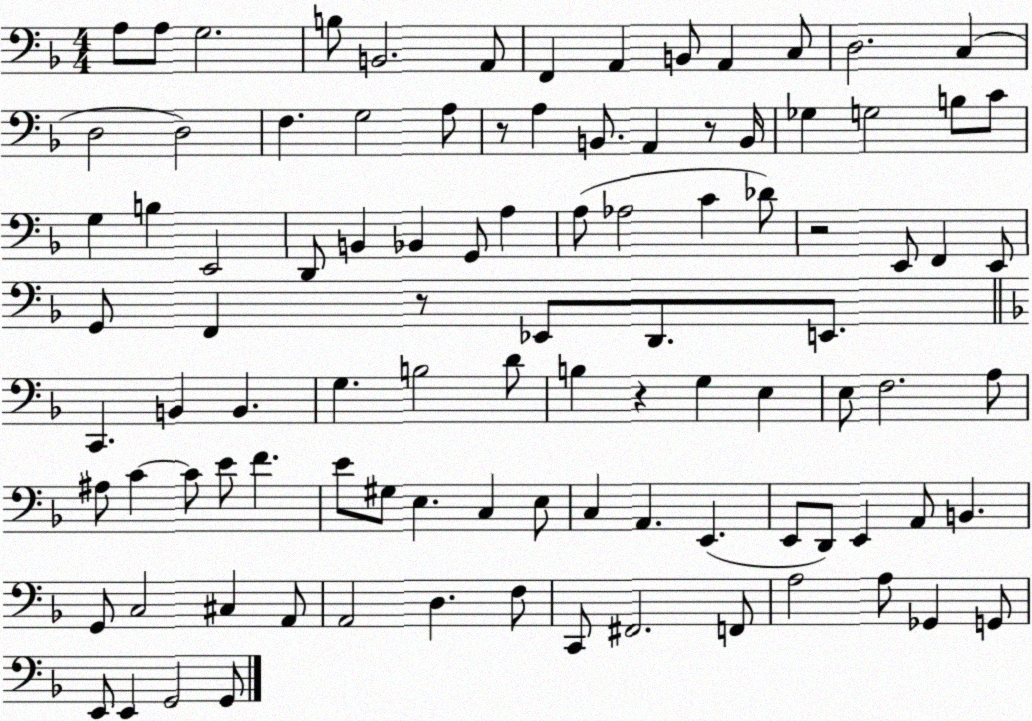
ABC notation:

X:1
T:
M:4/4
L:1/8
K:F clef=bass
A, A, G,6 | =B, =B,,6 A,, | F,,2 A,,2 =B,, A,,2 C, | D,6 (C,2 |
D,4 D,4) | F,3 G,4 A, | z A,2 =B,,3/2 A,,2 z =B,,/2 | _G,2 =G,4 =B, C |
G,2 =B,2 E,,4 | D,, =B,,2 _B,,2 G,, A,2 | (A, _A,4 C2 _D) | z4 E,, F,,2 E,, |
G,, F,,2 z _E,, D,,3/2 =E,,3/2 ||
K:Dm clef=bass
C,,3 =B,,2 =B,,3 | G,3 =B,4 D | =B,2 z2 G,2 E,2 | E, F,6 A, |
^A, C2- C E F3 | E ^G, E,3 C,2 E, | C,2 A,,3 (E,,3 | E,, D,,) E,,2 A,, =B,,3 |
G,, C,4 ^C,2 A,, | A,,4 D,3 F, | C,, ^F,,6 =F,, | A,4 A, _G,,2 =G,, |
E,, E,,2 G,,4 G,, |]